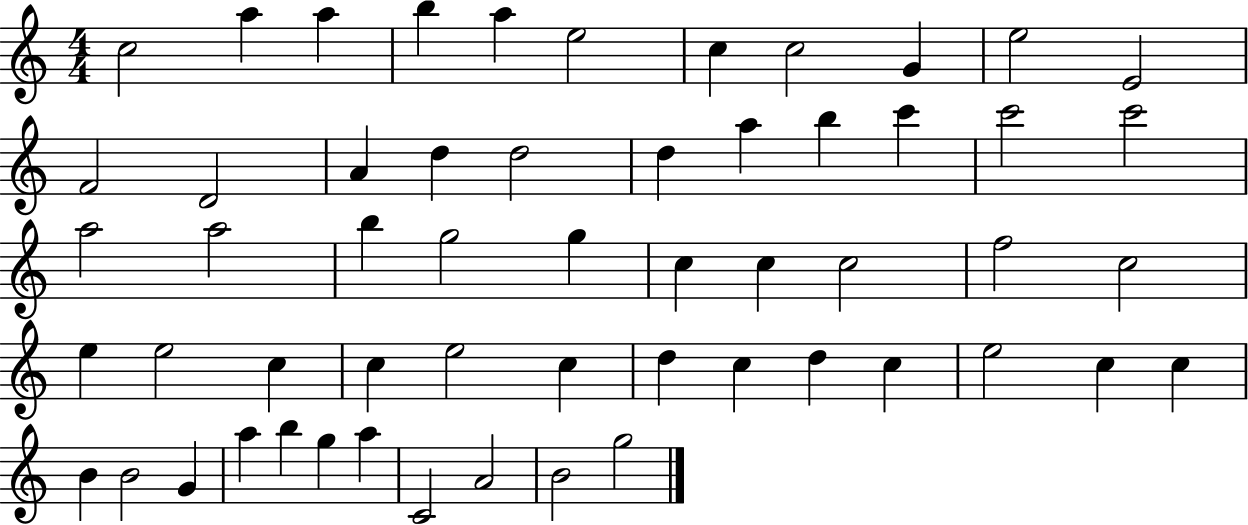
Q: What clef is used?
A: treble